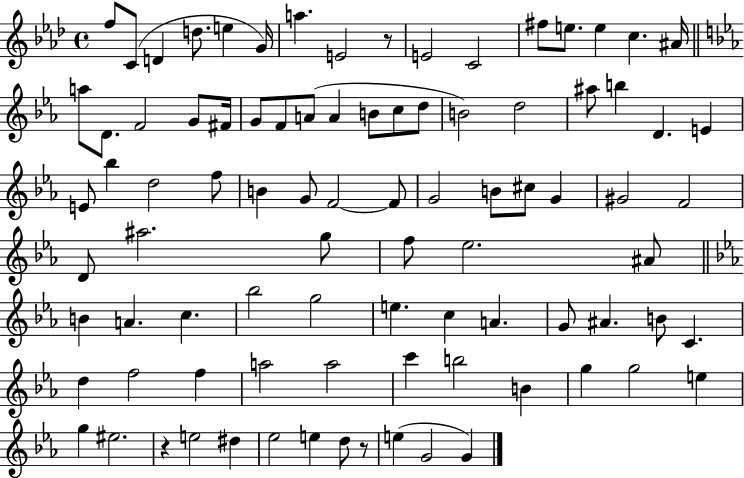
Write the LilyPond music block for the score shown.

{
  \clef treble
  \time 4/4
  \defaultTimeSignature
  \key aes \major
  f''8 c'8( d'4 d''8. e''4 g'16) | a''4. e'2 r8 | e'2 c'2 | fis''8 e''8. e''4 c''4. ais'16 | \break \bar "||" \break \key ees \major a''8 d'8. f'2 g'8 fis'16 | g'8 f'8 a'8( a'4 b'8 c''8 d''8 | b'2) d''2 | ais''8 b''4 d'4. e'4 | \break e'8 bes''4 d''2 f''8 | b'4 g'8 f'2~ f'8 | g'2 b'8 cis''8 g'4 | gis'2 f'2 | \break d'8 ais''2. g''8 | f''8 ees''2. ais'8 | \bar "||" \break \key c \minor b'4 a'4. c''4. | bes''2 g''2 | e''4. c''4 a'4. | g'8 ais'4. b'8 c'4. | \break d''4 f''2 f''4 | a''2 a''2 | c'''4 b''2 b'4 | g''4 g''2 e''4 | \break g''4 eis''2. | r4 e''2 dis''4 | ees''2 e''4 d''8 r8 | e''4( g'2 g'4) | \break \bar "|."
}